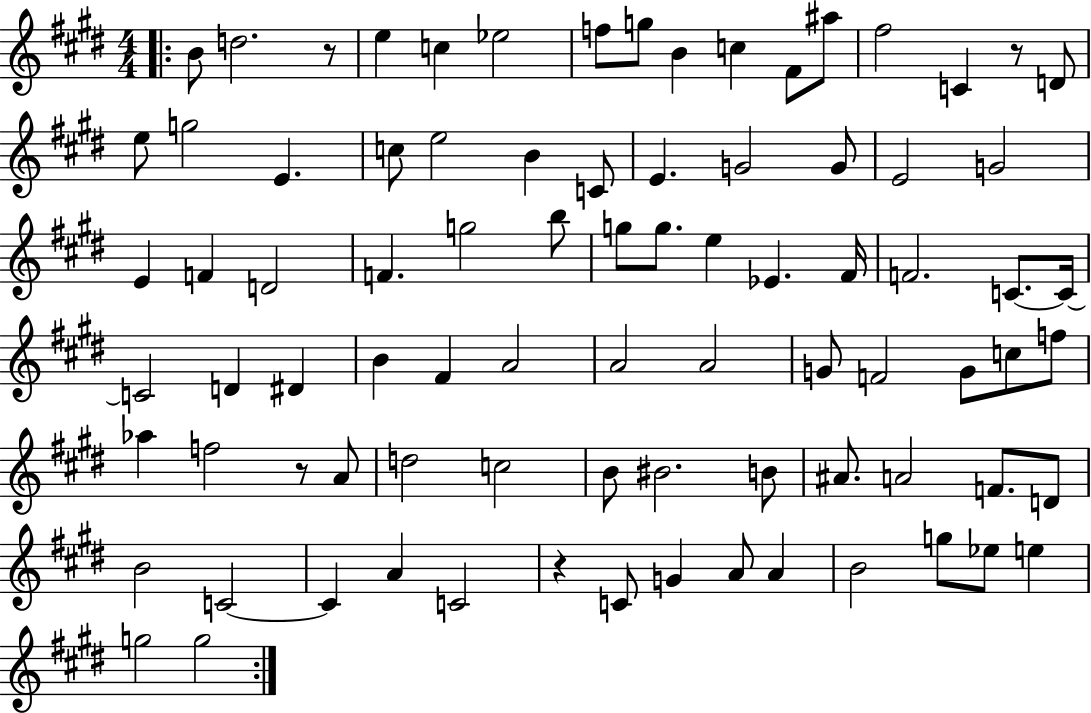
B4/e D5/h. R/e E5/q C5/q Eb5/h F5/e G5/e B4/q C5/q F#4/e A#5/e F#5/h C4/q R/e D4/e E5/e G5/h E4/q. C5/e E5/h B4/q C4/e E4/q. G4/h G4/e E4/h G4/h E4/q F4/q D4/h F4/q. G5/h B5/e G5/e G5/e. E5/q Eb4/q. F#4/s F4/h. C4/e. C4/s C4/h D4/q D#4/q B4/q F#4/q A4/h A4/h A4/h G4/e F4/h G4/e C5/e F5/e Ab5/q F5/h R/e A4/e D5/h C5/h B4/e B#4/h. B4/e A#4/e. A4/h F4/e. D4/e B4/h C4/h C4/q A4/q C4/h R/q C4/e G4/q A4/e A4/q B4/h G5/e Eb5/e E5/q G5/h G5/h